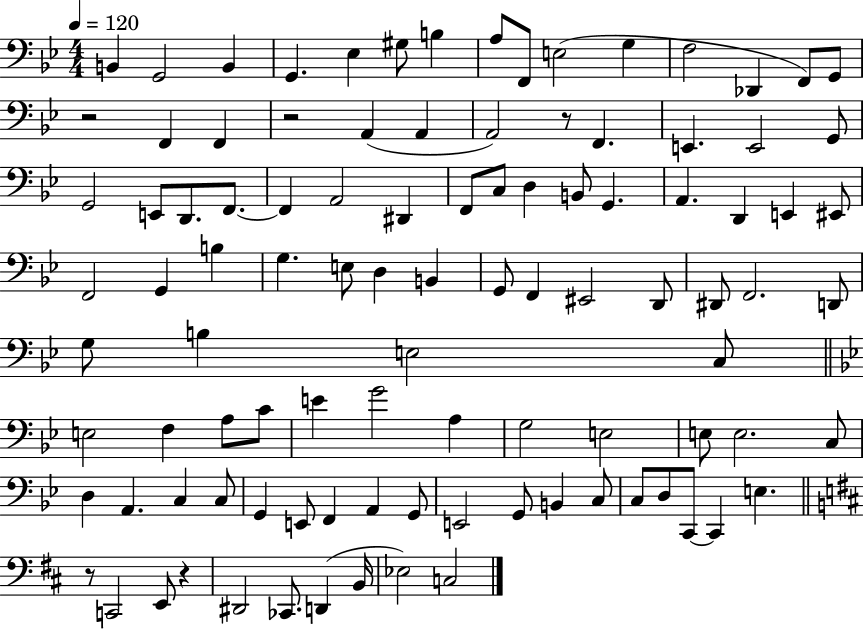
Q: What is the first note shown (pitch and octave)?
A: B2